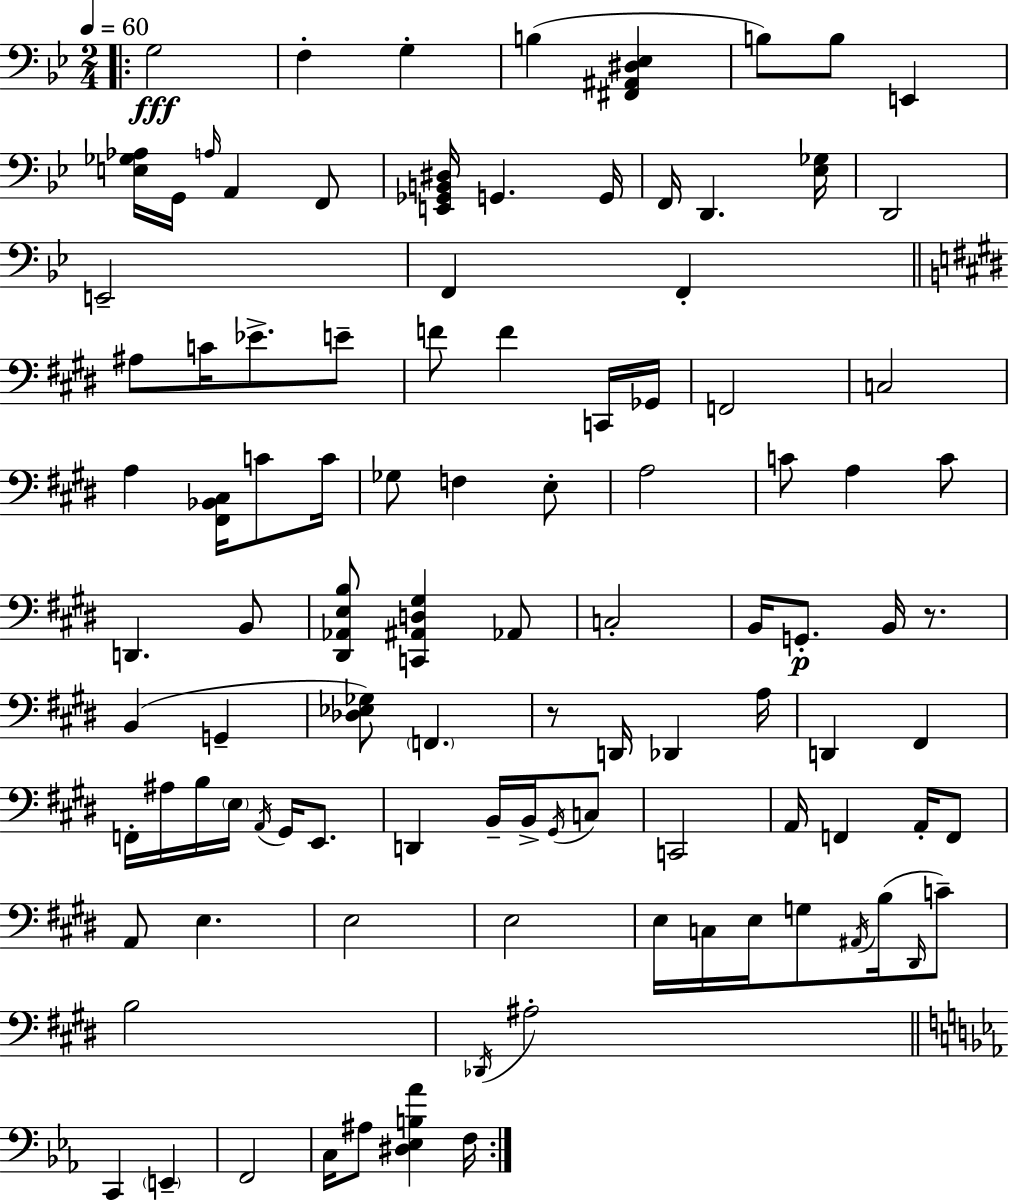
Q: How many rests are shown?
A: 2